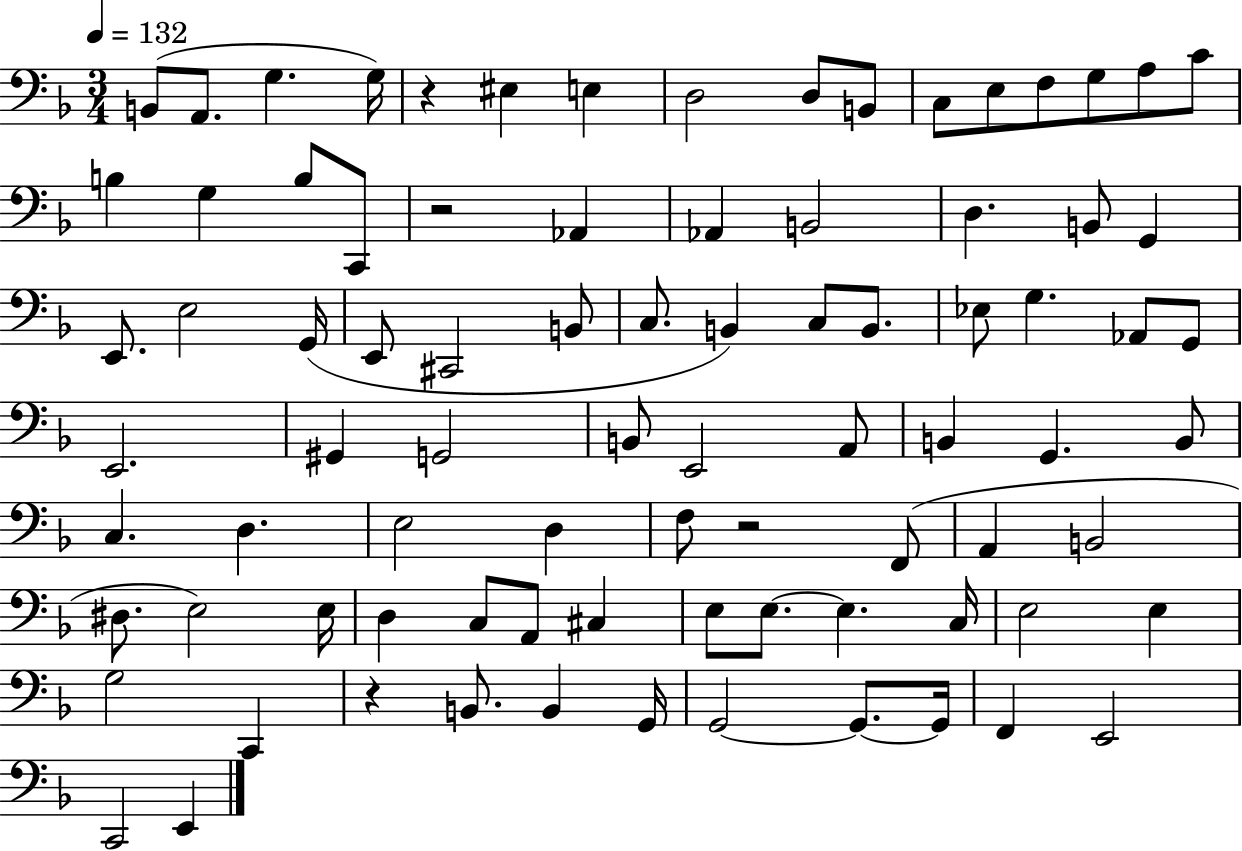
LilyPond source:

{
  \clef bass
  \numericTimeSignature
  \time 3/4
  \key f \major
  \tempo 4 = 132
  b,8( a,8. g4. g16) | r4 eis4 e4 | d2 d8 b,8 | c8 e8 f8 g8 a8 c'8 | \break b4 g4 b8 c,8 | r2 aes,4 | aes,4 b,2 | d4. b,8 g,4 | \break e,8. e2 g,16( | e,8 cis,2 b,8 | c8. b,4) c8 b,8. | ees8 g4. aes,8 g,8 | \break e,2. | gis,4 g,2 | b,8 e,2 a,8 | b,4 g,4. b,8 | \break c4. d4. | e2 d4 | f8 r2 f,8( | a,4 b,2 | \break dis8. e2) e16 | d4 c8 a,8 cis4 | e8 e8.~ e4. c16 | e2 e4 | \break g2 c,4 | r4 b,8. b,4 g,16 | g,2~ g,8.~ g,16 | f,4 e,2 | \break c,2 e,4 | \bar "|."
}